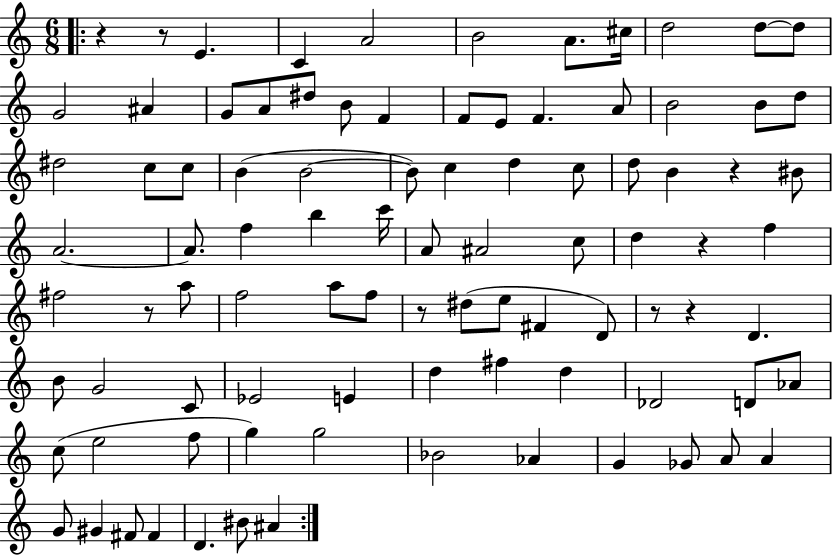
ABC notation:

X:1
T:
M:6/8
L:1/8
K:C
|: z2 z E3 | C2 A4 | B4 A3/2 ^c/2 | d4 d- d |
G4 ^A2 | G A ^d B F2 | F E F3 A | B4 B d |
^d4 c c | (B2 B4- | B) c2 d2 c | d B2 z2 ^B |
A6- | A3/2 f2 b2 c'/2 | A ^A4 c | d2 z2 f2 |
^f4 z a | f4 a f | z (^d e ^F2 =D) | z z2 D3 |
B G4 C | _E4 =E2 | d2 ^f2 d2 | _D4 =D _A |
(c e4 f | g2) g4 | _B4 _A2 | G2 _G A A2 |
G ^G2 ^F ^F2 | D3 ^B ^A2 :|